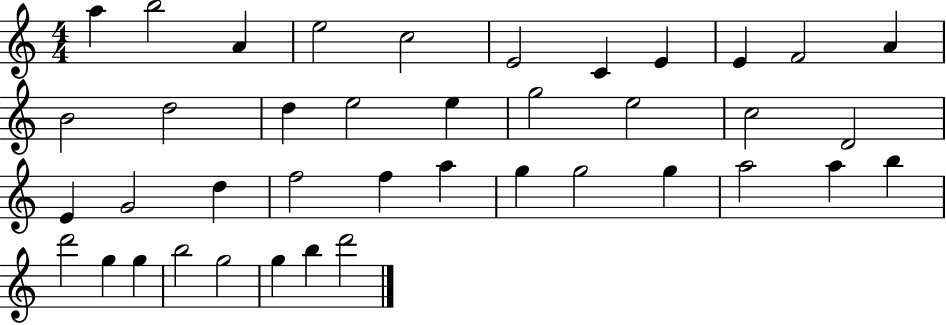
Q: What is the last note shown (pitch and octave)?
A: D6